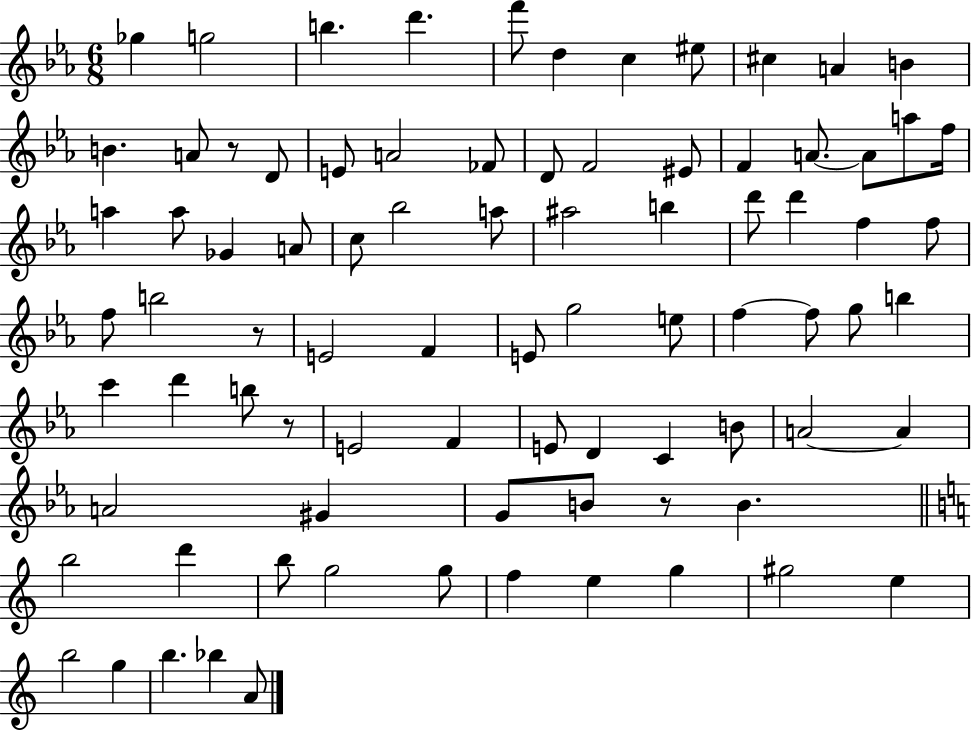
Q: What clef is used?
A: treble